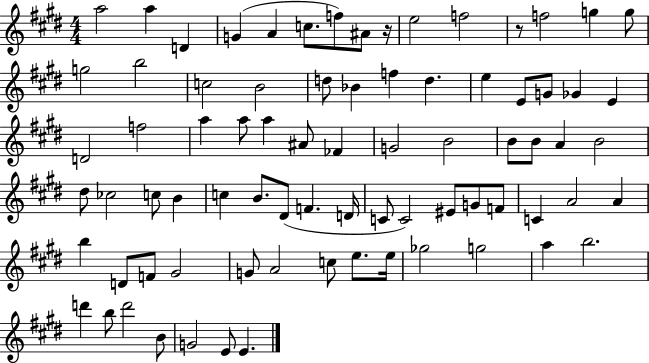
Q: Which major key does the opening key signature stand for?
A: E major